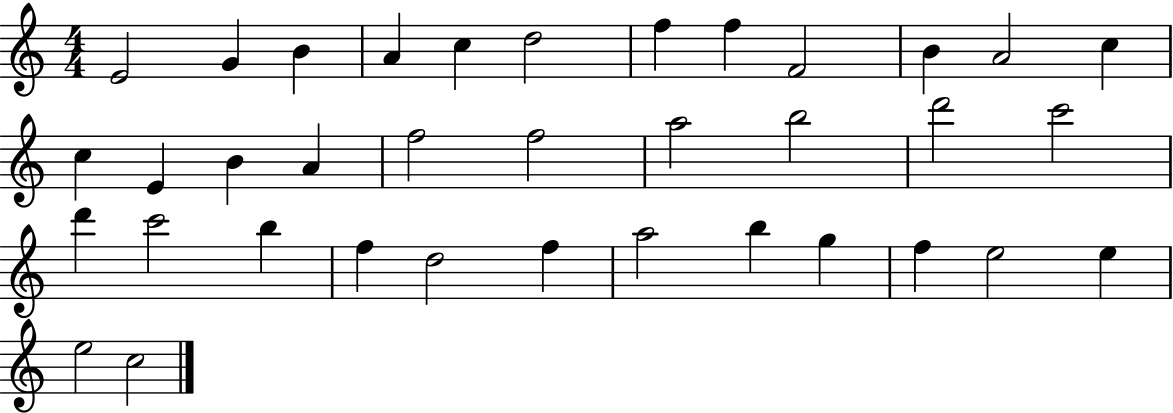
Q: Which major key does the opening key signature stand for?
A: C major